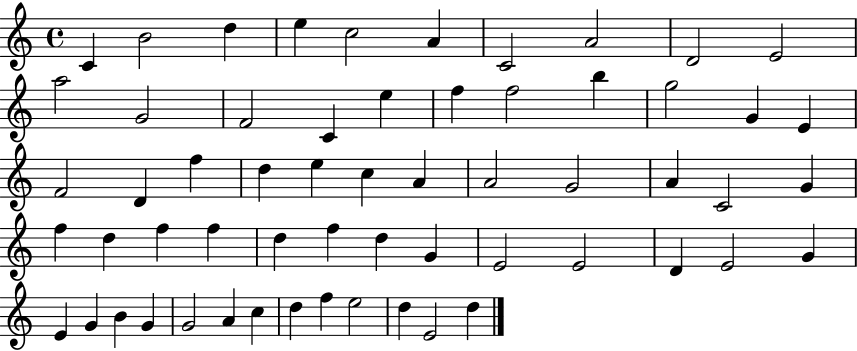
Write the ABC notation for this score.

X:1
T:
M:C
L:1/8
K:C
C2 B4 d2 | e2 c4 A2 | C4 A4 | D4 E4 |
a4 G4 | F4 C2 e2 | f2 f4 b2 | g4 G2 E2 |
F4 D2 f2 | d2 e2 c2 A2 | A4 G4 | A2 C4 G2 |
f2 d2 f2 f2 | d2 f2 d2 G2 | E4 E4 | D2 E4 G2 |
E2 G2 B2 G2 | G4 A2 c2 | d2 f2 e4 | d2 E4 d2 |]